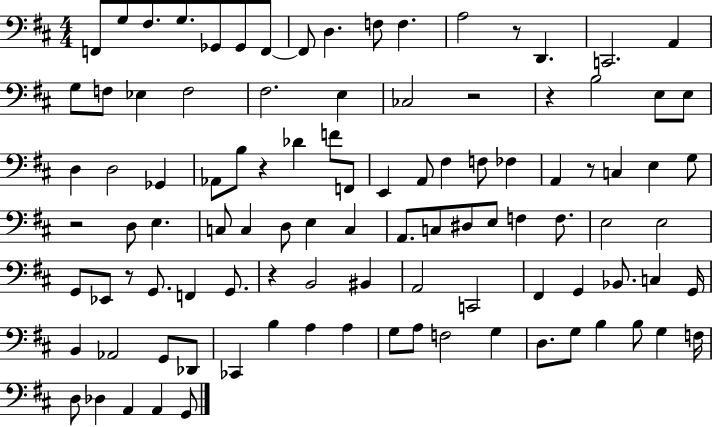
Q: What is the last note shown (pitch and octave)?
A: G2